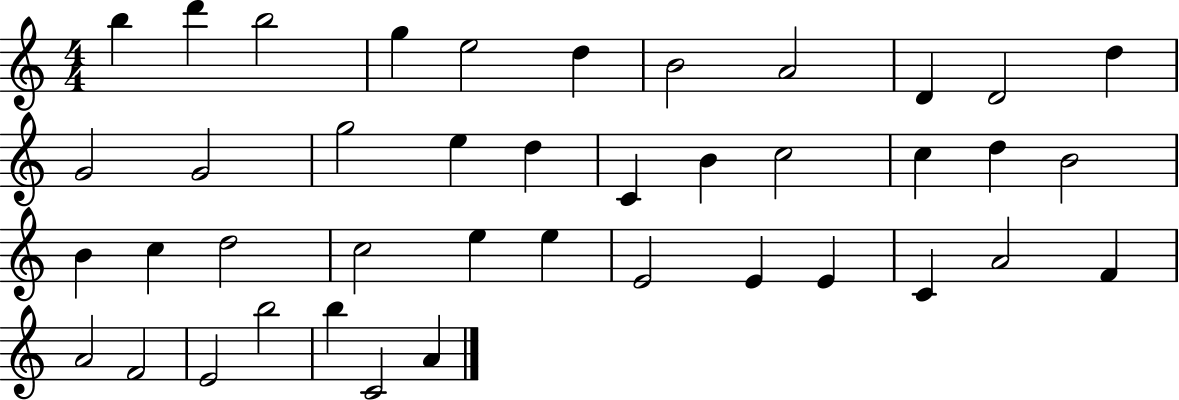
B5/q D6/q B5/h G5/q E5/h D5/q B4/h A4/h D4/q D4/h D5/q G4/h G4/h G5/h E5/q D5/q C4/q B4/q C5/h C5/q D5/q B4/h B4/q C5/q D5/h C5/h E5/q E5/q E4/h E4/q E4/q C4/q A4/h F4/q A4/h F4/h E4/h B5/h B5/q C4/h A4/q